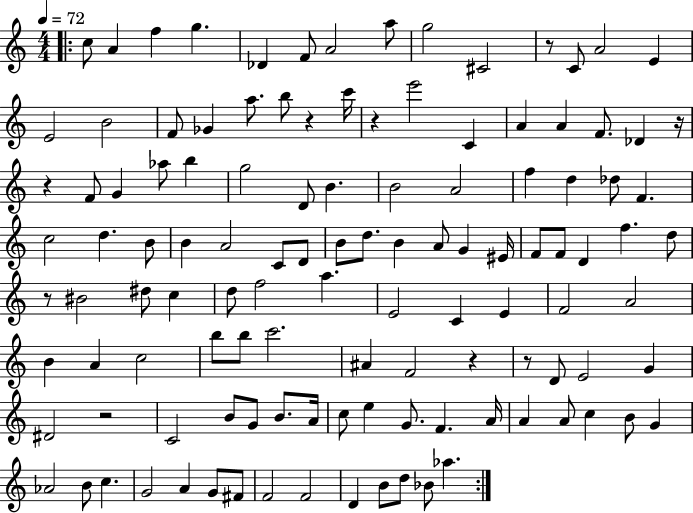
{
  \clef treble
  \numericTimeSignature
  \time 4/4
  \key c \major
  \tempo 4 = 72
  \repeat volta 2 { \bar ".|:" c''8 a'4 f''4 g''4. | des'4 f'8 a'2 a''8 | g''2 cis'2 | r8 c'8 a'2 e'4 | \break e'2 b'2 | f'8 ges'4 a''8. b''8 r4 c'''16 | r4 e'''2 c'4 | a'4 a'4 f'8. des'4 r16 | \break r4 f'8 g'4 aes''8 b''4 | g''2 d'8 b'4. | b'2 a'2 | f''4 d''4 des''8 f'4. | \break c''2 d''4. b'8 | b'4 a'2 c'8 d'8 | b'8 d''8. b'4 a'8 g'4 eis'16 | f'8 f'8 d'4 f''4. d''8 | \break r8 bis'2 dis''8 c''4 | d''8 f''2 a''4. | e'2 c'4 e'4 | f'2 a'2 | \break b'4 a'4 c''2 | b''8 b''8 c'''2. | ais'4 f'2 r4 | r8 d'8 e'2 g'4 | \break dis'2 r2 | c'2 b'8 g'8 b'8. a'16 | c''8 e''4 g'8. f'4. a'16 | a'4 a'8 c''4 b'8 g'4 | \break aes'2 b'8 c''4. | g'2 a'4 g'8 fis'8 | f'2 f'2 | d'4 b'8 d''8 bes'8 aes''4. | \break }
}